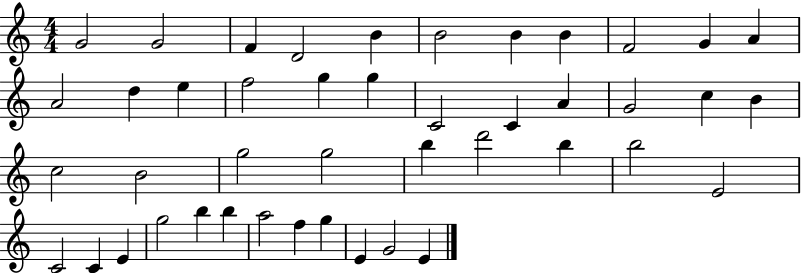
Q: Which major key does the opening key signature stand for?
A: C major